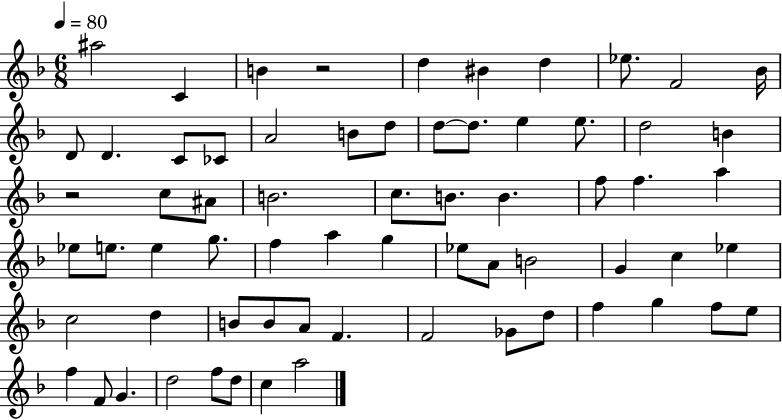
X:1
T:
M:6/8
L:1/8
Q:1/4=80
K:F
^a4 C2 | =B2 z4 | d2 ^B2 d2 | _e3/2 F4 B/2 |
D D3 C _C | A4 =B d | d- d3/2 e2 e3/2 | d4 =B2 |
z4 c ^A | =B6 | c3/2 =B3/2 =B3 | f f3 a2 |
_e =e3/2 =e2 g3/2 | f2 a2 g2 | _e A =B4 | G2 c2 _e2 |
c4 d2 | =B =B A F3 | F4 _G d | f2 g2 f e |
f2 F G3 | d4 f d | c2 a4 |]